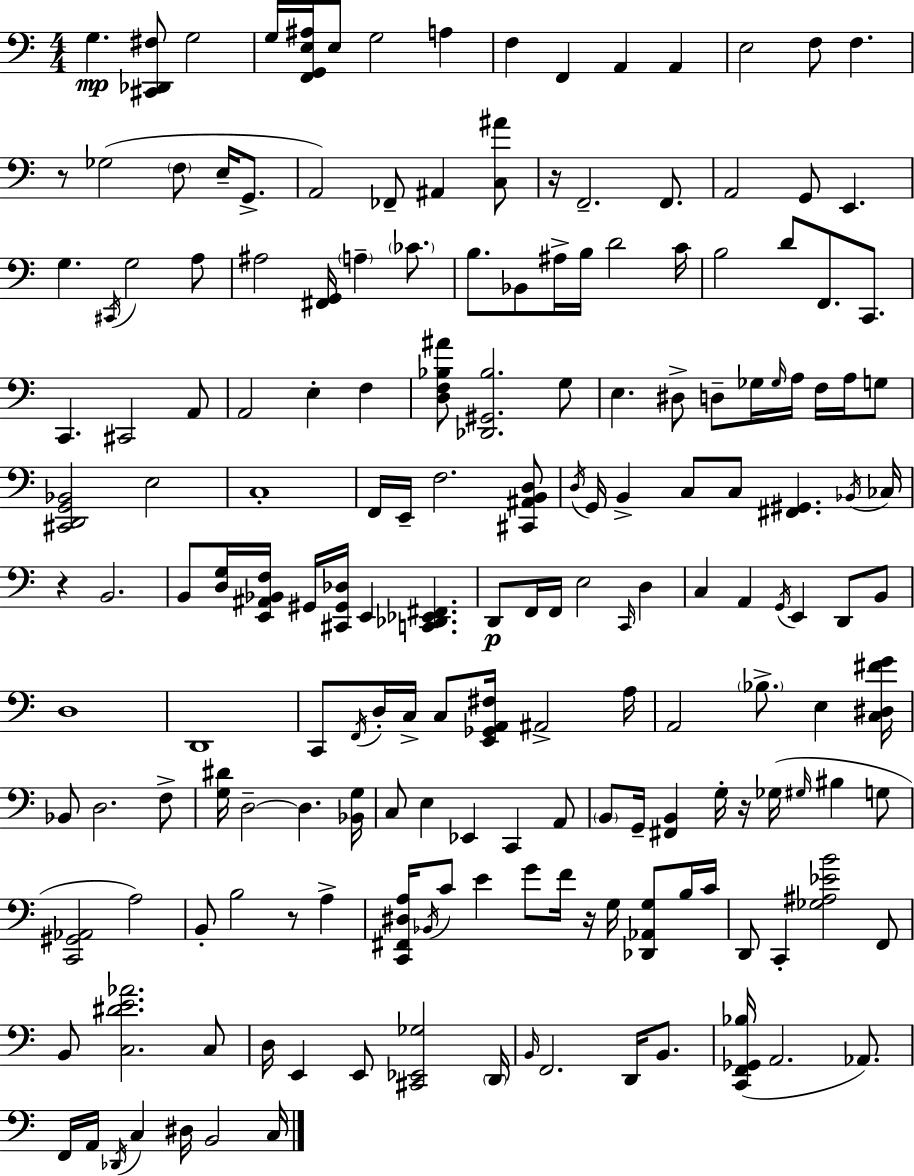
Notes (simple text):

G3/q. [C#2,Db2,F#3]/e G3/h G3/s [F2,G2,E3,A#3]/s E3/e G3/h A3/q F3/q F2/q A2/q A2/q E3/h F3/e F3/q. R/e Gb3/h F3/e E3/s G2/e. A2/h Fb2/e A#2/q [C3,A#4]/e R/s F2/h. F2/e. A2/h G2/e E2/q. G3/q. {C#2/s} G3/h A3/e A#3/h [F#2,G2]/s A3/q Cb4/e. B3/e. Bb2/e A#3/s B3/s D4/h C4/s B3/h D4/e F2/e. C2/e. C2/q. C#2/h A2/e A2/h E3/q F3/q [D3,F3,Bb3,A#4]/e [Db2,G#2,Bb3]/h. G3/e E3/q. D#3/e D3/e Gb3/s {Gb3/s} A3/s F3/s A3/s G3/e [C#2,D2,G2,Bb2]/h E3/h C3/w F2/s E2/s F3/h. [C#2,A#2,B2,D3]/e {D3/s} G2/s B2/q C3/e C3/e [F#2,G#2]/q. {Bb2/s} Cb3/s R/q B2/h. B2/e [D3,G3]/s [E2,A#2,Bb2,F3]/s G#2/s [C#2,G#2,Db3]/s E2/q [C2,Db2,Eb2,F#2]/q. D2/e F2/s F2/s E3/h {C2/s} D3/q C3/q A2/q {G2/s} E2/q D2/e B2/e D3/w D2/w C2/e {F2/s} D3/s C3/s C3/e [E2,Gb2,A2,F#3]/s A#2/h A3/s A2/h Bb3/e. E3/q [C3,D#3,F#4,G4]/s Bb2/e D3/h. F3/e [G3,D#4]/s D3/h D3/q. [Bb2,G3]/s C3/e E3/q Eb2/q C2/q A2/e B2/e G2/s [F#2,B2]/q G3/s R/s Gb3/s {G#3/s} B#3/q G3/e [C2,G#2,Ab2]/h A3/h B2/e B3/h R/e A3/q [C2,F#2,D#3,A3]/s {Bb2/s} C4/e E4/q G4/e F4/s R/s G3/s [Db2,Ab2,G3]/e B3/s C4/s D2/e C2/q [Gb3,A#3,Eb4,B4]/h F2/e B2/e [C3,D#4,E4,Ab4]/h. C3/e D3/s E2/q E2/e [C#2,Eb2,Gb3]/h D2/s {B2/s} F2/h. D2/s B2/e. [C2,F2,Gb2,Bb3]/s A2/h. Ab2/e. F2/s A2/s {Db2/s} C3/q D#3/s B2/h C3/s